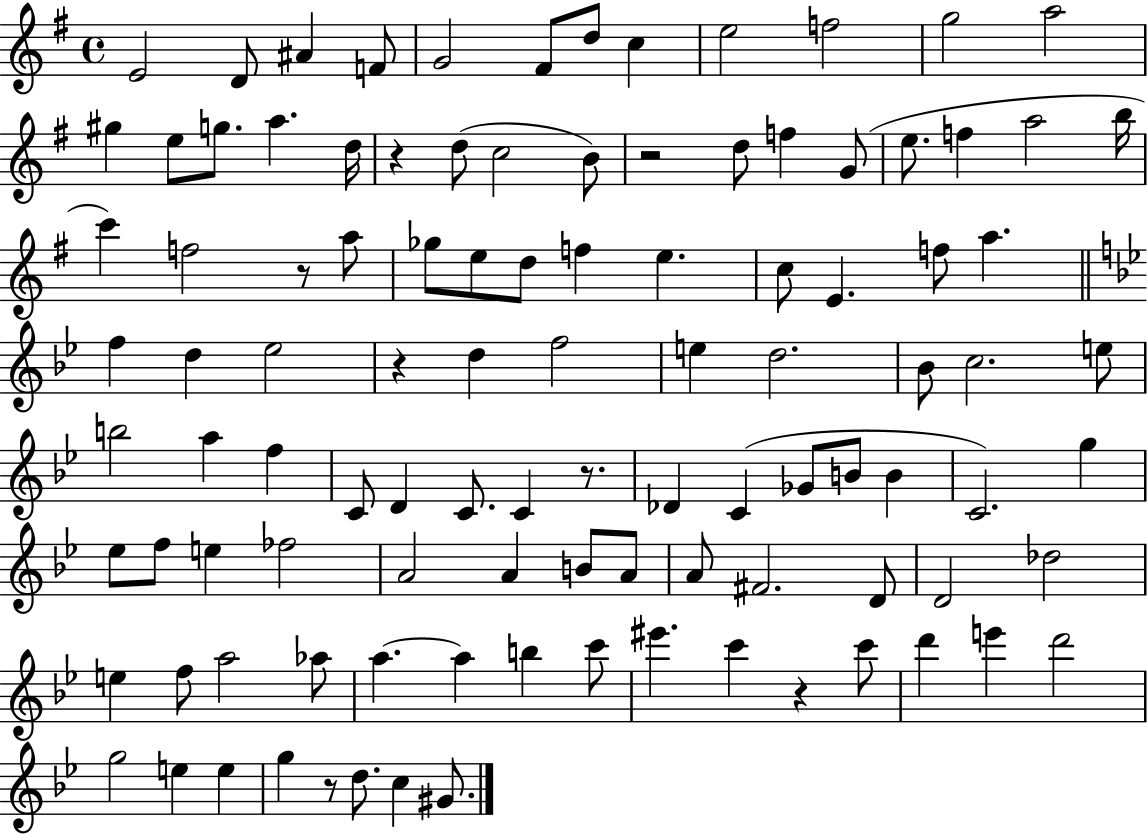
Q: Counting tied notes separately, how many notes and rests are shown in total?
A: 104